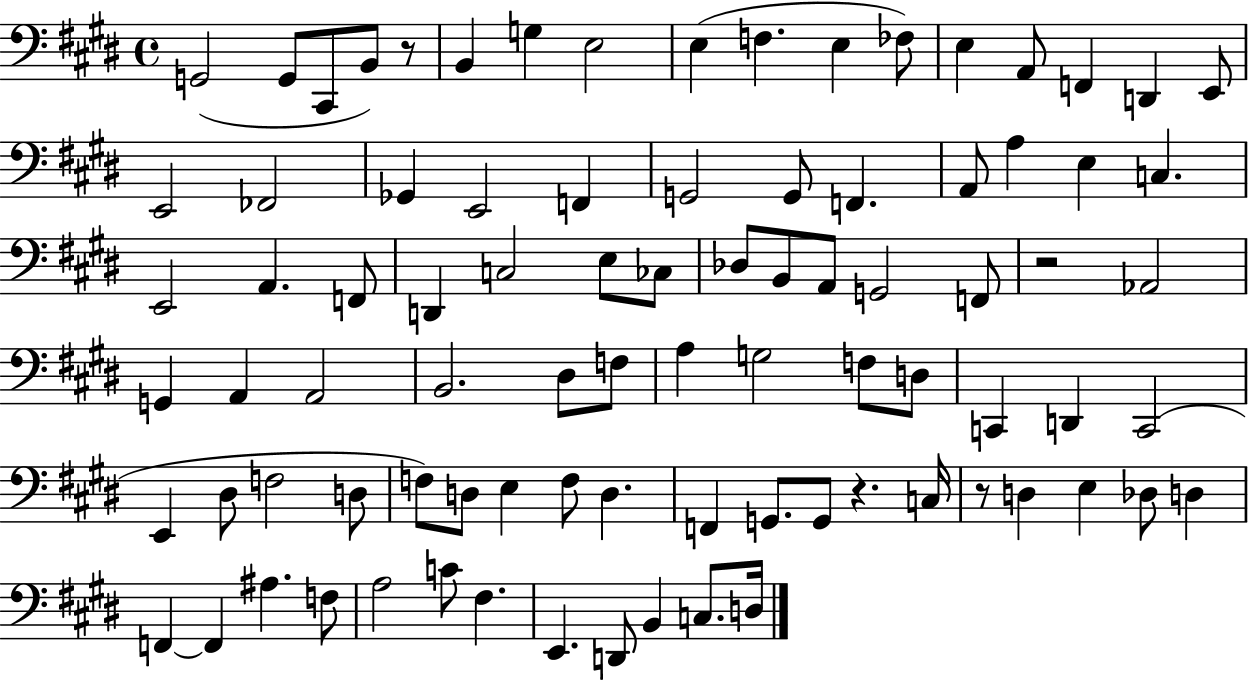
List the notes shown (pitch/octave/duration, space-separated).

G2/h G2/e C#2/e B2/e R/e B2/q G3/q E3/h E3/q F3/q. E3/q Fb3/e E3/q A2/e F2/q D2/q E2/e E2/h Fb2/h Gb2/q E2/h F2/q G2/h G2/e F2/q. A2/e A3/q E3/q C3/q. E2/h A2/q. F2/e D2/q C3/h E3/e Cb3/e Db3/e B2/e A2/e G2/h F2/e R/h Ab2/h G2/q A2/q A2/h B2/h. D#3/e F3/e A3/q G3/h F3/e D3/e C2/q D2/q C2/h E2/q D#3/e F3/h D3/e F3/e D3/e E3/q F3/e D3/q. F2/q G2/e. G2/e R/q. C3/s R/e D3/q E3/q Db3/e D3/q F2/q F2/q A#3/q. F3/e A3/h C4/e F#3/q. E2/q. D2/e B2/q C3/e. D3/s